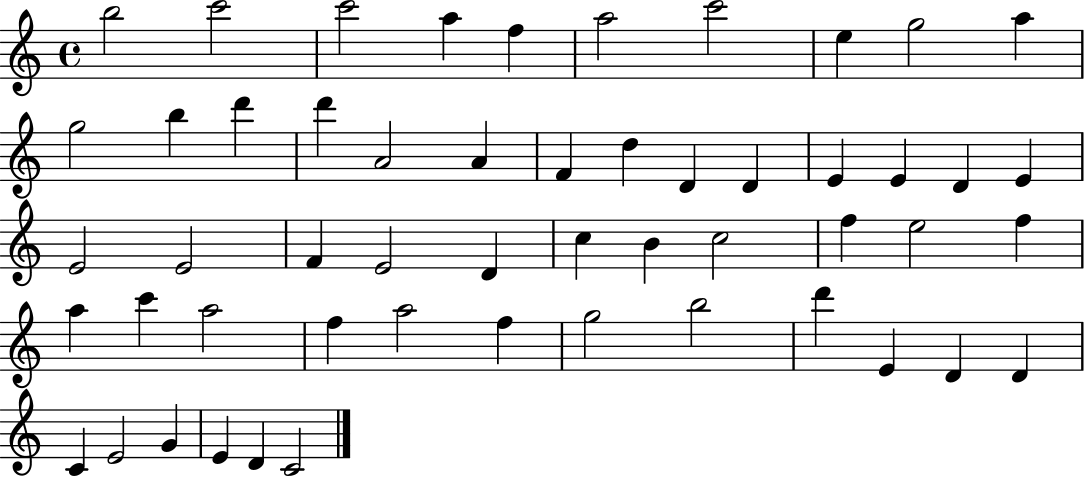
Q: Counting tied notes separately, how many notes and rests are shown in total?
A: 53